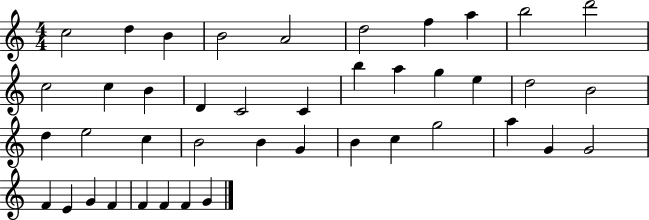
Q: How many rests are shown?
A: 0